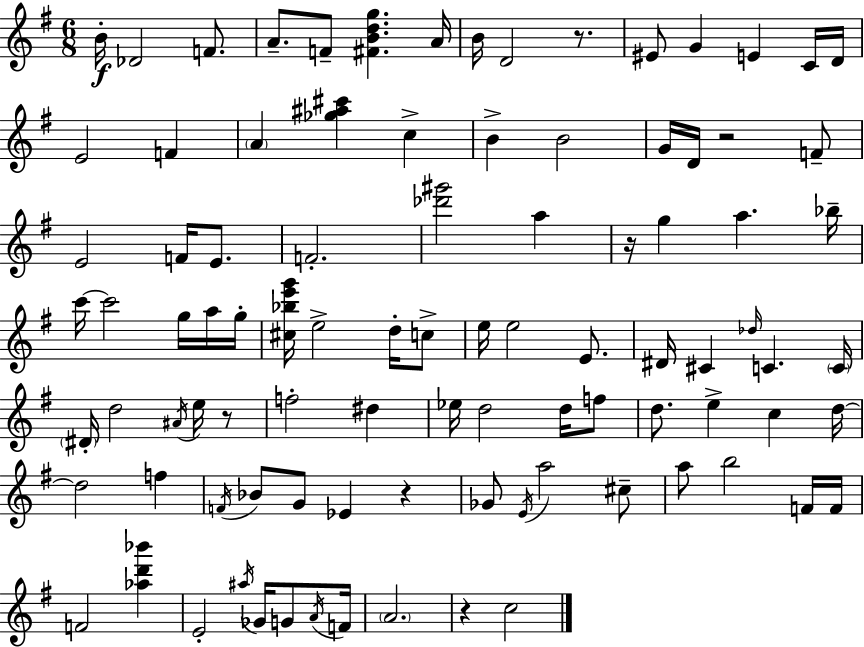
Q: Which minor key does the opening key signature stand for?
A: E minor